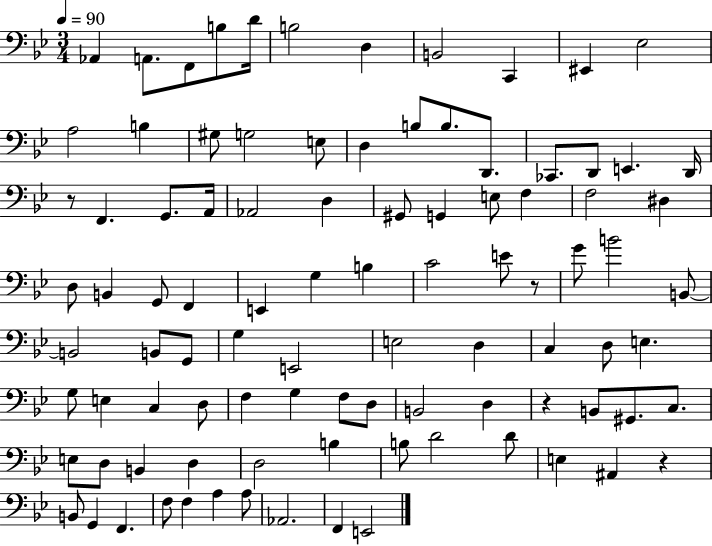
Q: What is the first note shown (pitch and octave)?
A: Ab2